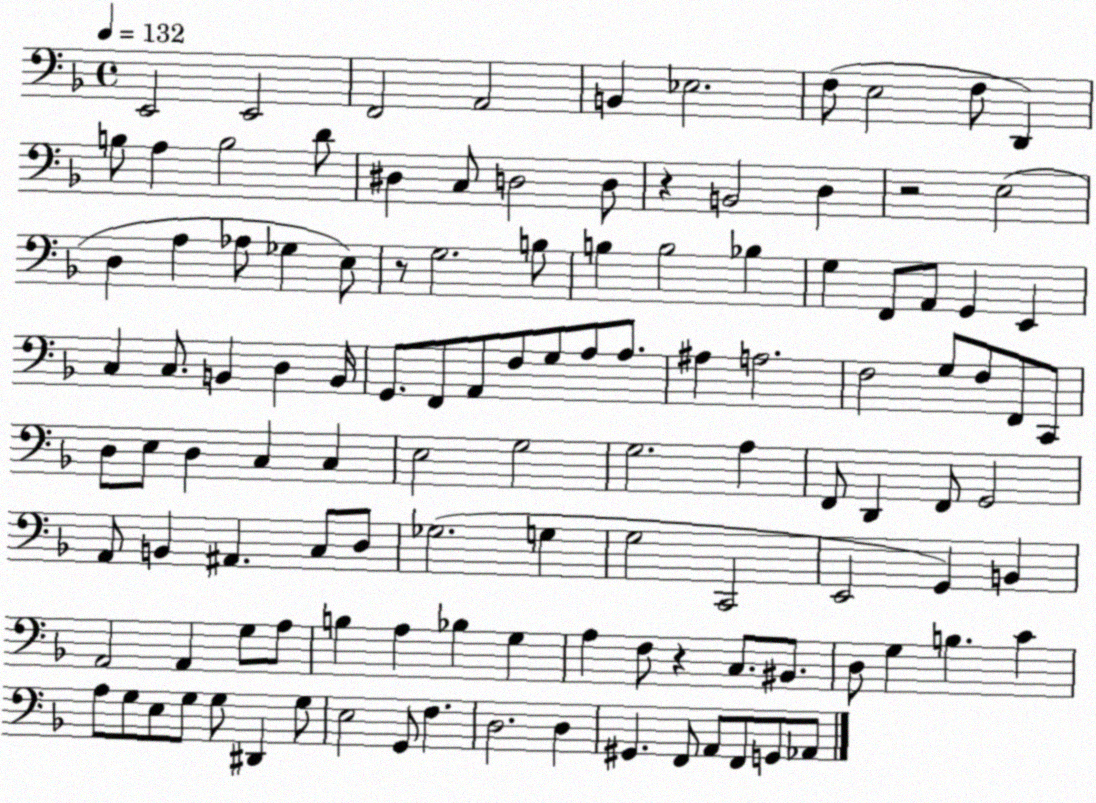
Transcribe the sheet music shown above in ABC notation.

X:1
T:
M:C
L:1/8
Q:1/4=132
K:F clef=bass
E,,4 E,,4 | F,,4 A,,4 | =B,,2 _E,6 | (F, E,4 F, D,,2) |
=B, A,2 =B,4 D | ^D,2 C, =D,4 =D, | z2 =B,,4 D,2 | z4 (E,4 |
D,2 A,2 _A, _G,2 E,) | z G,6 =B, | =B,2 =B,4 _B,2 | G,2 F,, A,, G,,2 E,,2 |
C,2 C,3/2 =B,,2 D,2 =B,,/2 | G,,3/2 F,, A,, F, G, A, A,3/2 | ^A,2 =A,6 | F,4 G, F, F,, C,, |
D, E, D,2 C,2 C,2 | E,4 G,4 | G,6 A,2 | F,, D,,2 F,, G,,4 |
A,, =B,,2 ^A,,3 C, D, | (_G,6 =G,2 | G,4 C,,4 | E,,4 G,,2) =B,,2 |
A,,4 A,,2 G, A, | =B,2 A,2 _B,2 G,2 | A,2 F, z2 C,3/2 ^B,,3/2 | D, G,2 =B,3 C2 |
A, G, E, G, G, ^D,,2 G, | E,4 G,, F,3 | D,6 D,2 | ^G,,3 F,, A,, F,, =G,, _A,, |]